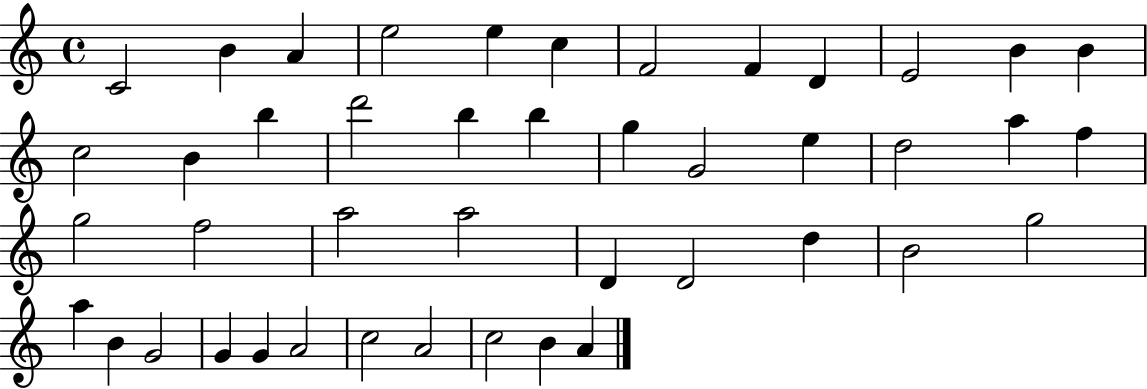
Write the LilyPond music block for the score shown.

{
  \clef treble
  \time 4/4
  \defaultTimeSignature
  \key c \major
  c'2 b'4 a'4 | e''2 e''4 c''4 | f'2 f'4 d'4 | e'2 b'4 b'4 | \break c''2 b'4 b''4 | d'''2 b''4 b''4 | g''4 g'2 e''4 | d''2 a''4 f''4 | \break g''2 f''2 | a''2 a''2 | d'4 d'2 d''4 | b'2 g''2 | \break a''4 b'4 g'2 | g'4 g'4 a'2 | c''2 a'2 | c''2 b'4 a'4 | \break \bar "|."
}